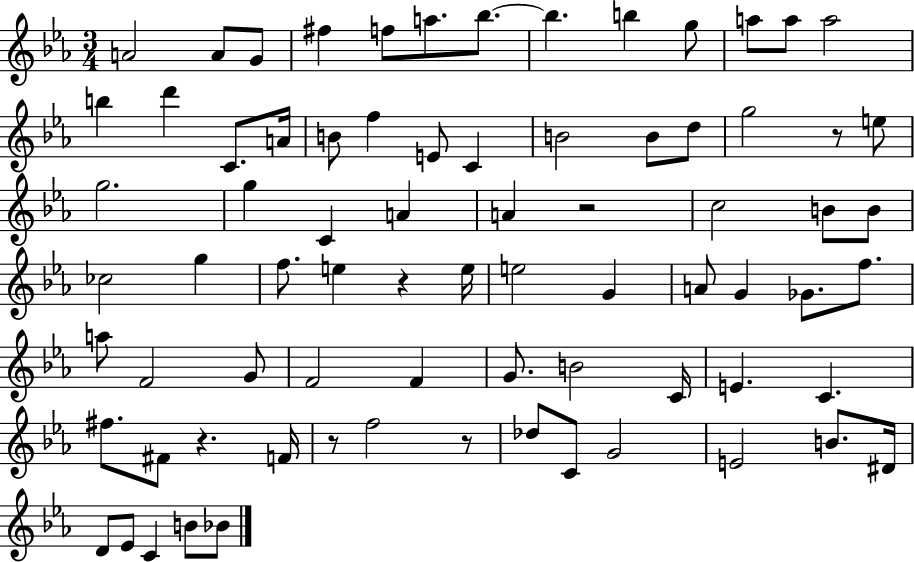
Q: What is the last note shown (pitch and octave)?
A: Bb4